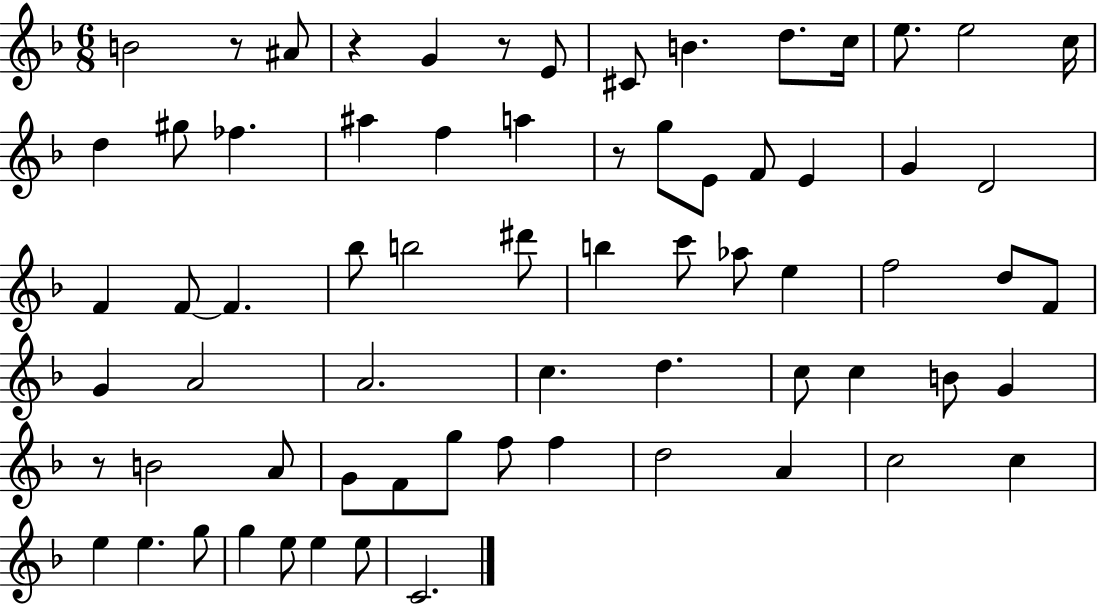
{
  \clef treble
  \numericTimeSignature
  \time 6/8
  \key f \major
  b'2 r8 ais'8 | r4 g'4 r8 e'8 | cis'8 b'4. d''8. c''16 | e''8. e''2 c''16 | \break d''4 gis''8 fes''4. | ais''4 f''4 a''4 | r8 g''8 e'8 f'8 e'4 | g'4 d'2 | \break f'4 f'8~ f'4. | bes''8 b''2 dis'''8 | b''4 c'''8 aes''8 e''4 | f''2 d''8 f'8 | \break g'4 a'2 | a'2. | c''4. d''4. | c''8 c''4 b'8 g'4 | \break r8 b'2 a'8 | g'8 f'8 g''8 f''8 f''4 | d''2 a'4 | c''2 c''4 | \break e''4 e''4. g''8 | g''4 e''8 e''4 e''8 | c'2. | \bar "|."
}